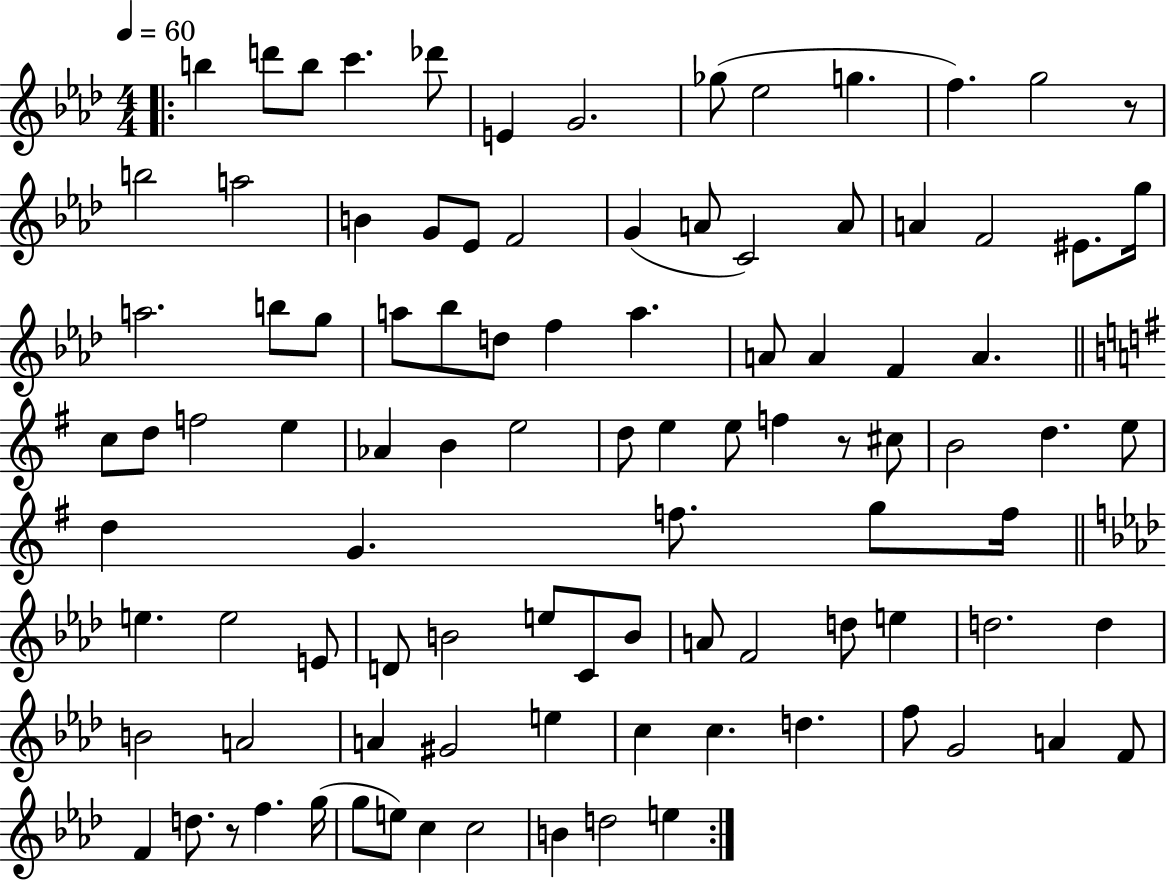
X:1
T:
M:4/4
L:1/8
Q:1/4=60
K:Ab
|: =b2 =d' =b c'3 _d' | =E2 G6 | (_g e4 =g3 | f3) g4 z |
=b4 =a4 | =B2 G E F4 | (G2 =A C4) =A | =A2 F4 ^E3/2 g/2 |
=a6 =b g | =a b =d f2 =a3 | =A =A2 F2 =A3 ||
K:Em
c d =f4 e2 | _A2 B2 e4 | d e2 e =f2 z ^c | B4 d3 e |
d2 G3 =f3/2 g =f/2 ||
K:Fm
=e3 =e4 =E | =D =B4 =e C =B | =A F4 =d =e2 | =d6 =d2 |
=B4 =A4 | =A2 ^G4 =e2 | c2 c3 =d3 | f G4 =A2 F |
F2 =d3/2 z f3 (g/2 | g =e) c2 c4 | =B2 =d4 =e2 :|